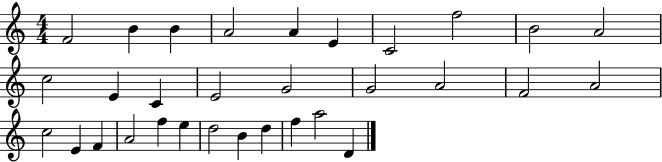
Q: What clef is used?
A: treble